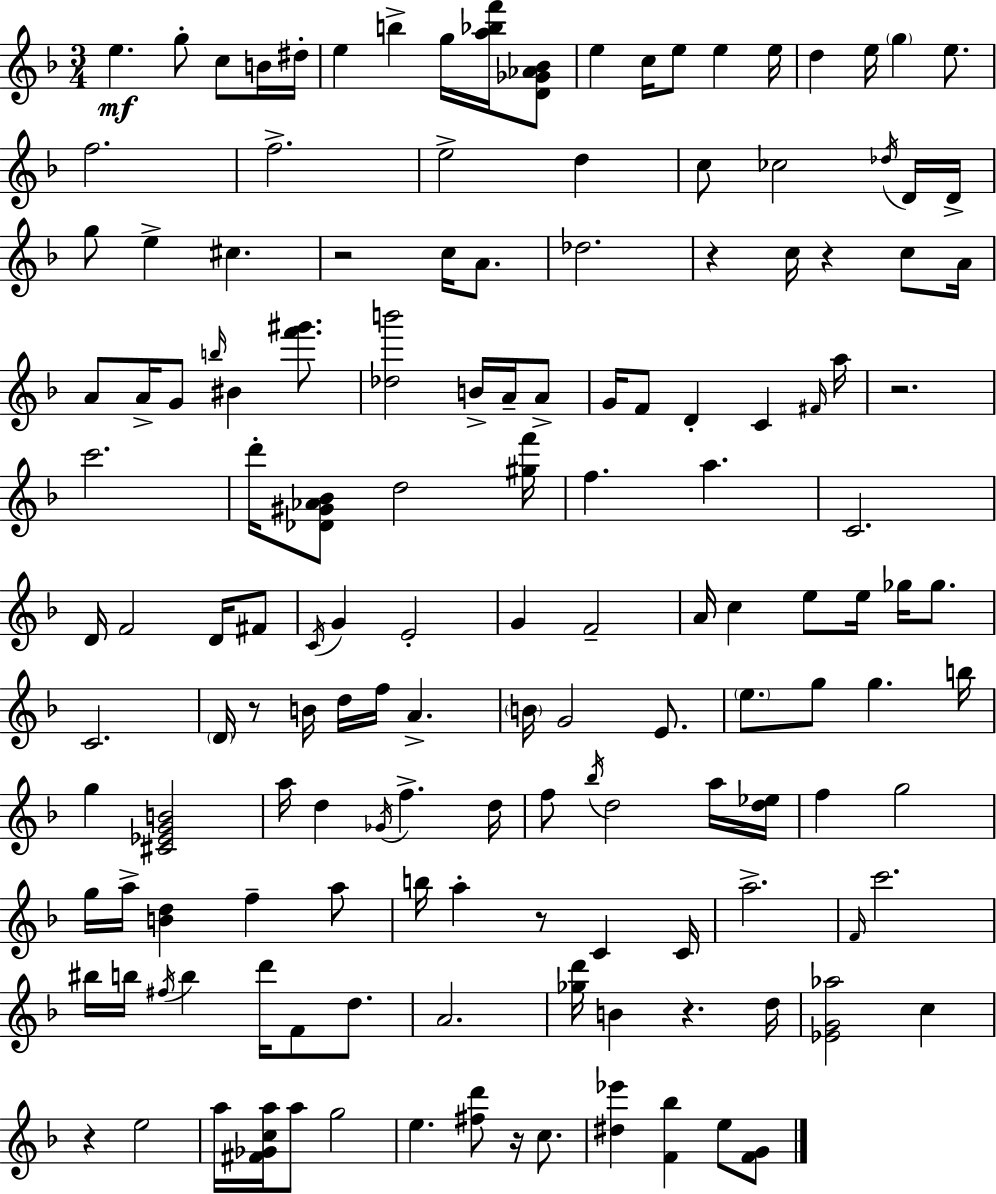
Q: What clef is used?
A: treble